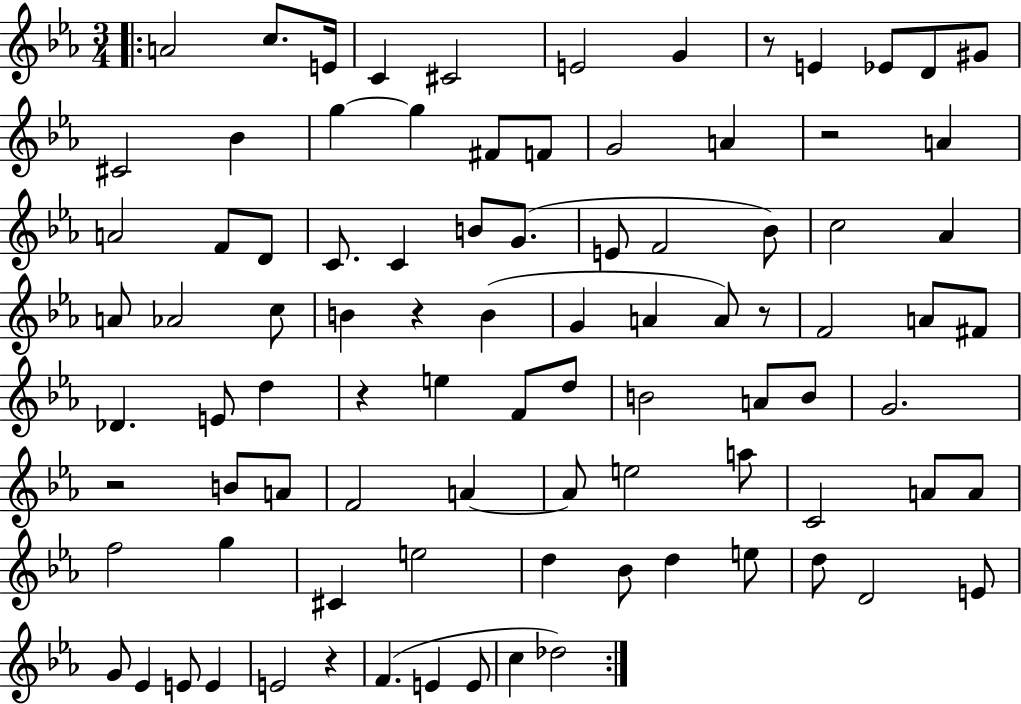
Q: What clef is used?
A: treble